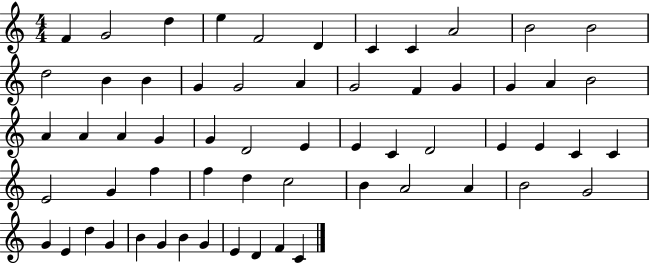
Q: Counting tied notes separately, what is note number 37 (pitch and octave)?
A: C4